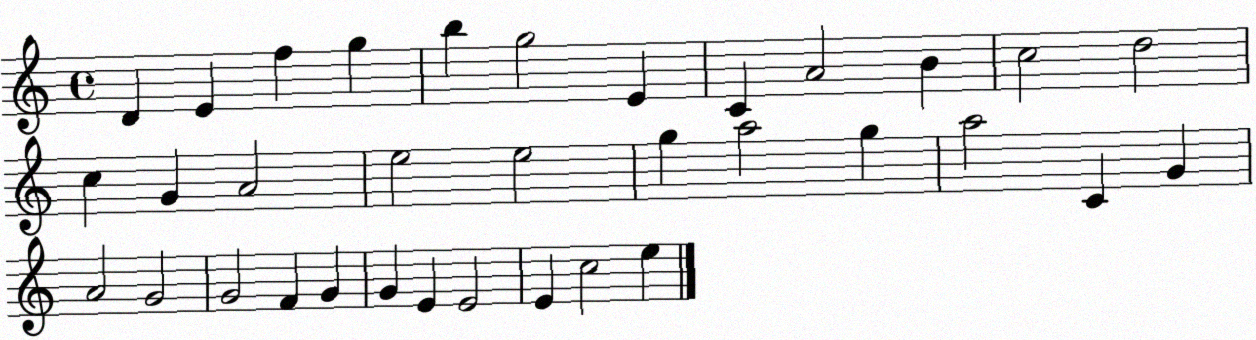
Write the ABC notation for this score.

X:1
T:
M:C
L:1/8
K:C
D2 E2 f2 g2 | b2 g4 E2 | C2 A4 B2 | c4 d4 |
c2 G2 A4 | e4 e4 | g2 a4 g2 | a4 C2 G2 |
A4 G4 | G4 F2 G2 | G2 E2 E4 | E2 c4 e2 |]